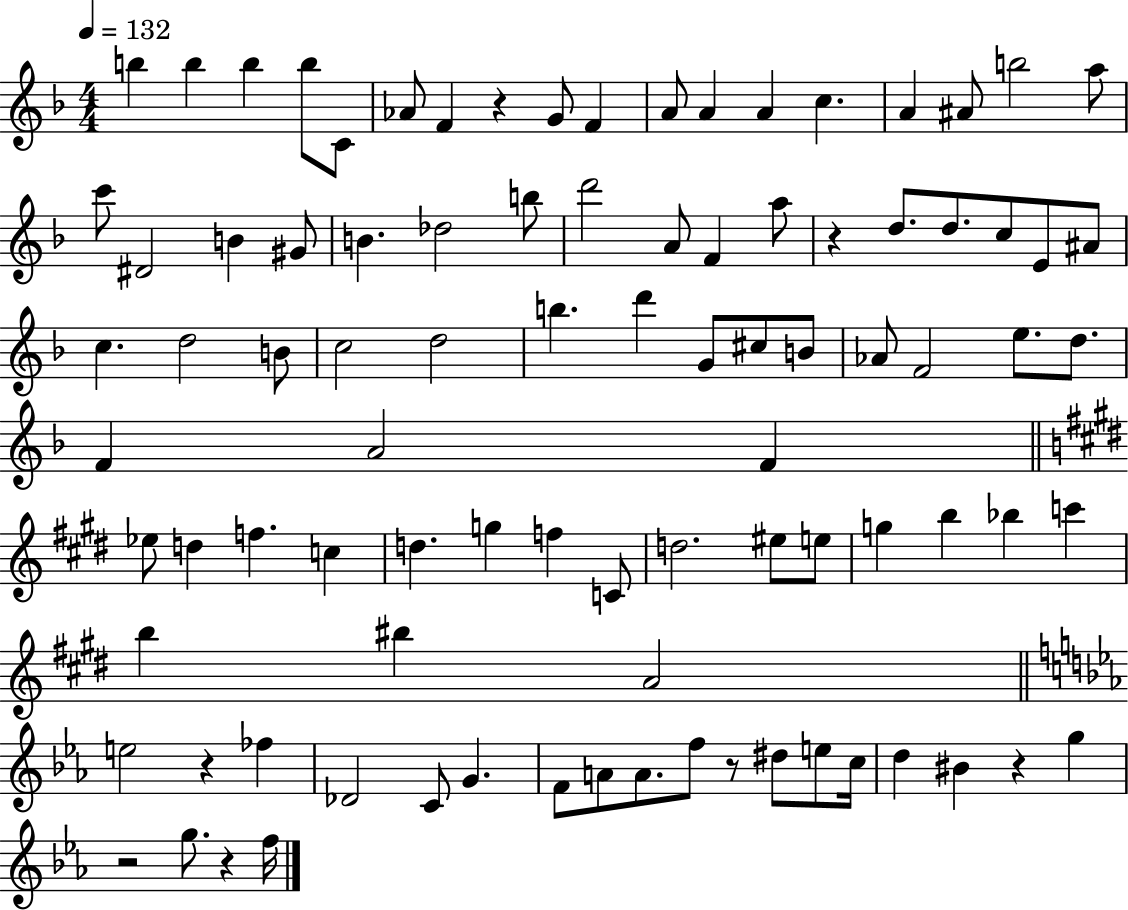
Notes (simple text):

B5/q B5/q B5/q B5/e C4/e Ab4/e F4/q R/q G4/e F4/q A4/e A4/q A4/q C5/q. A4/q A#4/e B5/h A5/e C6/e D#4/h B4/q G#4/e B4/q. Db5/h B5/e D6/h A4/e F4/q A5/e R/q D5/e. D5/e. C5/e E4/e A#4/e C5/q. D5/h B4/e C5/h D5/h B5/q. D6/q G4/e C#5/e B4/e Ab4/e F4/h E5/e. D5/e. F4/q A4/h F4/q Eb5/e D5/q F5/q. C5/q D5/q. G5/q F5/q C4/e D5/h. E#5/e E5/e G5/q B5/q Bb5/q C6/q B5/q B#5/q A4/h E5/h R/q Fb5/q Db4/h C4/e G4/q. F4/e A4/e A4/e. F5/e R/e D#5/e E5/e C5/s D5/q B#4/q R/q G5/q R/h G5/e. R/q F5/s